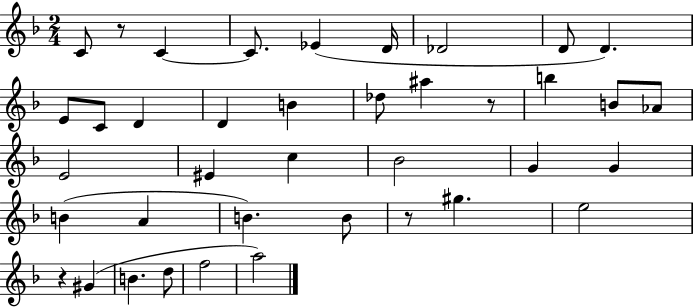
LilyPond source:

{
  \clef treble
  \numericTimeSignature
  \time 2/4
  \key f \major
  c'8 r8 c'4~ | c'8. ees'4( d'16 | des'2 | d'8 d'4.) | \break e'8 c'8 d'4 | d'4 b'4 | des''8 ais''4 r8 | b''4 b'8 aes'8 | \break e'2 | eis'4 c''4 | bes'2 | g'4 g'4 | \break b'4( a'4 | b'4.) b'8 | r8 gis''4. | e''2 | \break r4 gis'4( | b'4. d''8 | f''2 | a''2) | \break \bar "|."
}